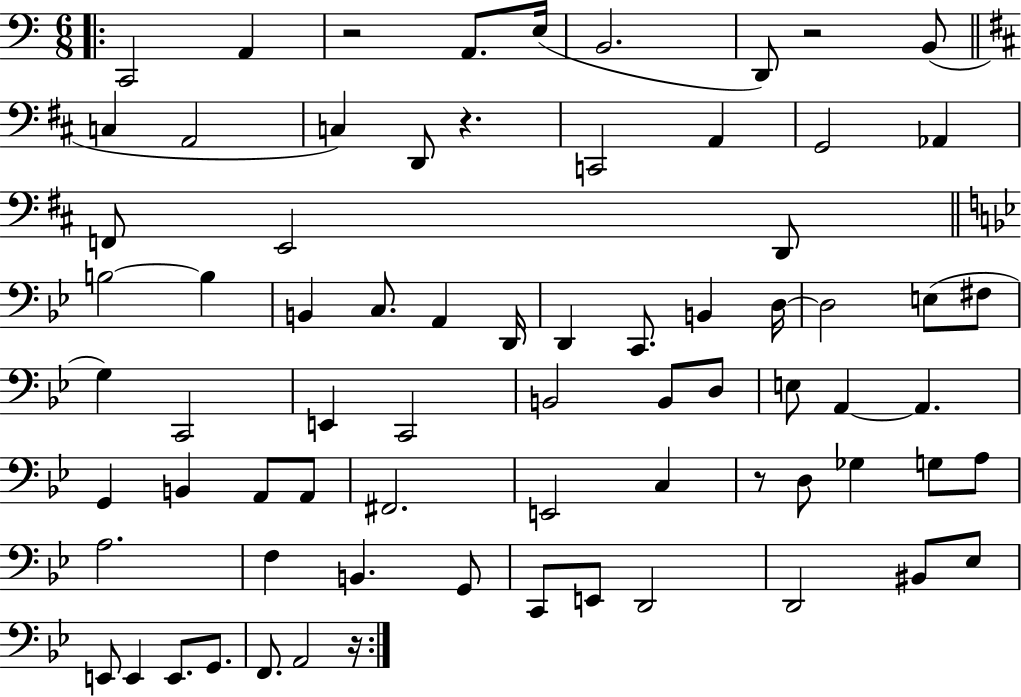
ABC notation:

X:1
T:
M:6/8
L:1/8
K:C clef=bass
|: C,,4 A,,2 | z4 A,,3/2 (E,/2 | B,,6 | D,,) z4 (B,, ||
K:Bm clef=bass
=C,2 A,,4 | =C,2) D,, z3 | =C,,4 A,,2 | G,,4 _A,,2 |
=F,, E,,4 D,, ||
K:Gm clef=bass
=B,4- =B,2 | =B,,2 C,3/2 A,,2 D,,/2 | D,,2 C,,3/2 =B,,2 D,/2- | D,4 (=E, ^F, |
G,2) C,,4 | =E,,2 C,,4 | =B,,4 =B,, D, | =E, A,,2- A,,3 |
G,,2 =B,,2 A,, A,, | ^F,,6 | =E,,4 C,2 | z D, _G,2 =G, A, |
A,6 | F,2 =B,,3 G,, | C,, =E,, D,,4 | D,,4 ^B,, E, |
=E,, =E,,2 =E,,3/2 G,,3/2 | F,,3/2 A,,4 z/2 :|